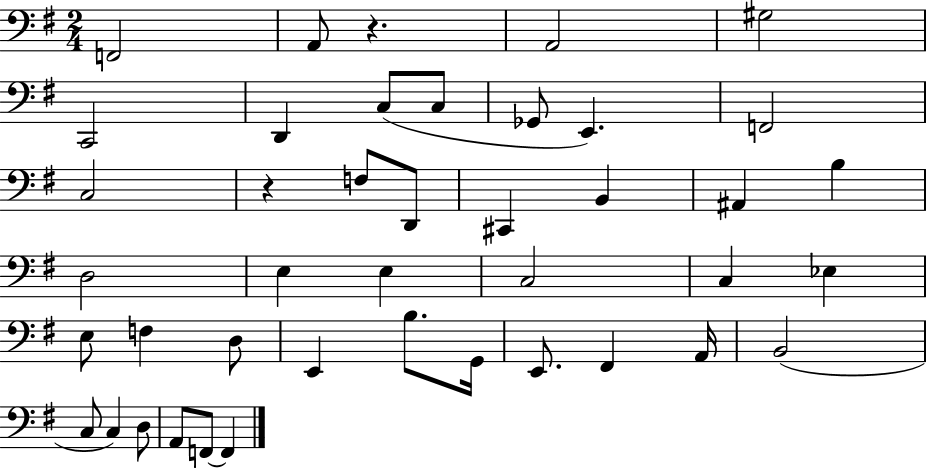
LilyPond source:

{
  \clef bass
  \numericTimeSignature
  \time 2/4
  \key g \major
  f,2 | a,8 r4. | a,2 | gis2 | \break c,2 | d,4 c8( c8 | ges,8 e,4.) | f,2 | \break c2 | r4 f8 d,8 | cis,4 b,4 | ais,4 b4 | \break d2 | e4 e4 | c2 | c4 ees4 | \break e8 f4 d8 | e,4 b8. g,16 | e,8. fis,4 a,16 | b,2( | \break c8 c4) d8 | a,8 f,8~ f,4 | \bar "|."
}